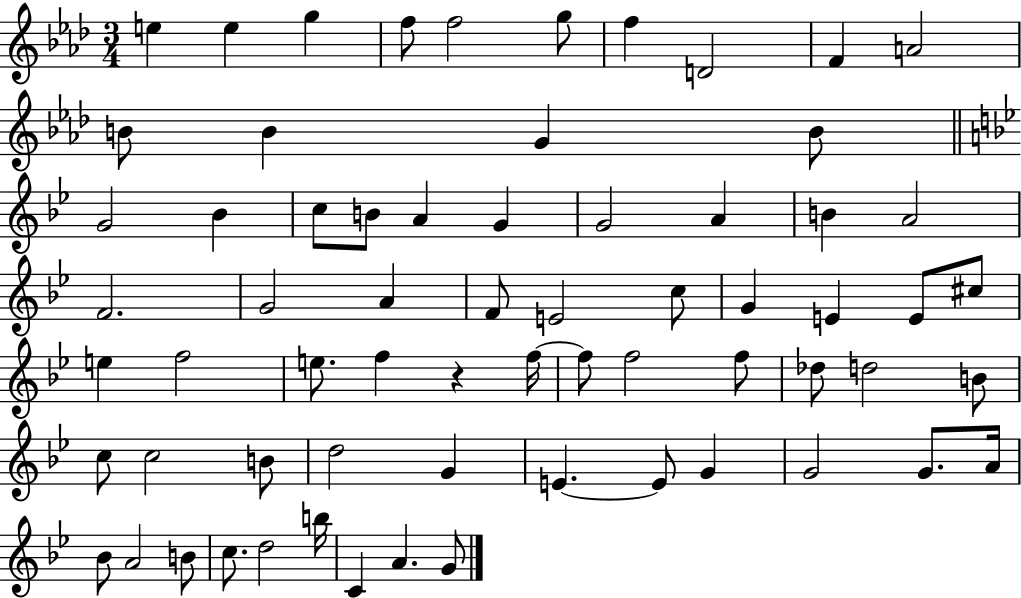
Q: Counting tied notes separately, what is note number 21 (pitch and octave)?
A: G4